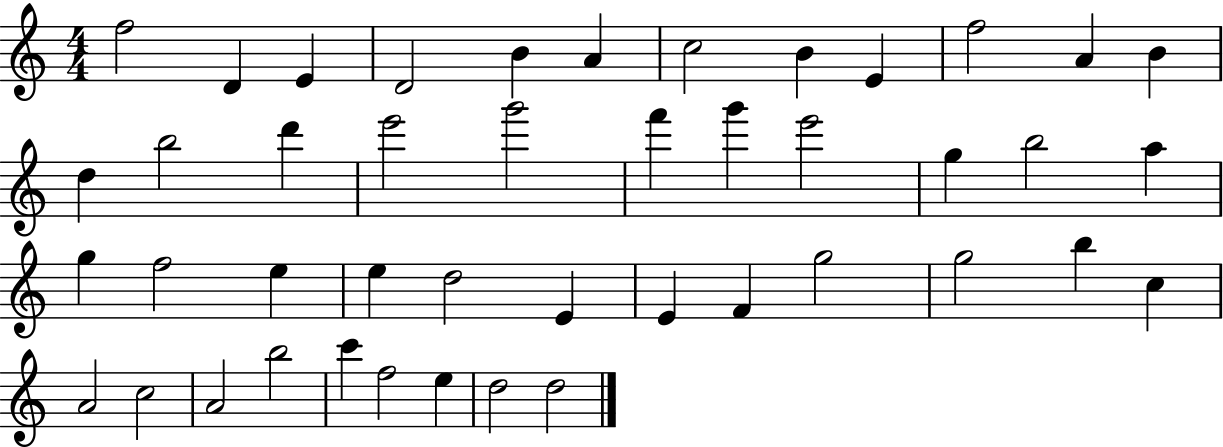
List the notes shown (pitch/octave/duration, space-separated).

F5/h D4/q E4/q D4/h B4/q A4/q C5/h B4/q E4/q F5/h A4/q B4/q D5/q B5/h D6/q E6/h G6/h F6/q G6/q E6/h G5/q B5/h A5/q G5/q F5/h E5/q E5/q D5/h E4/q E4/q F4/q G5/h G5/h B5/q C5/q A4/h C5/h A4/h B5/h C6/q F5/h E5/q D5/h D5/h